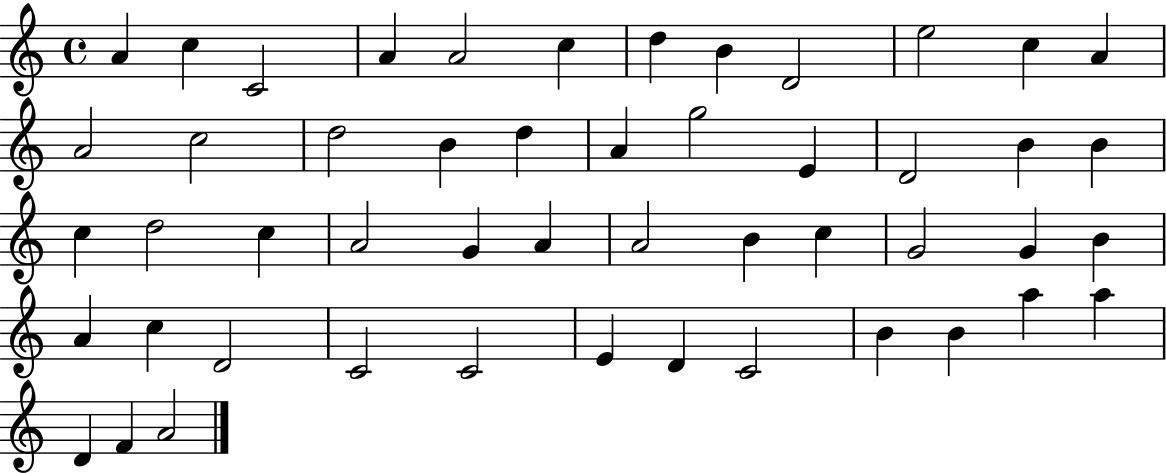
{
  \clef treble
  \time 4/4
  \defaultTimeSignature
  \key c \major
  a'4 c''4 c'2 | a'4 a'2 c''4 | d''4 b'4 d'2 | e''2 c''4 a'4 | \break a'2 c''2 | d''2 b'4 d''4 | a'4 g''2 e'4 | d'2 b'4 b'4 | \break c''4 d''2 c''4 | a'2 g'4 a'4 | a'2 b'4 c''4 | g'2 g'4 b'4 | \break a'4 c''4 d'2 | c'2 c'2 | e'4 d'4 c'2 | b'4 b'4 a''4 a''4 | \break d'4 f'4 a'2 | \bar "|."
}